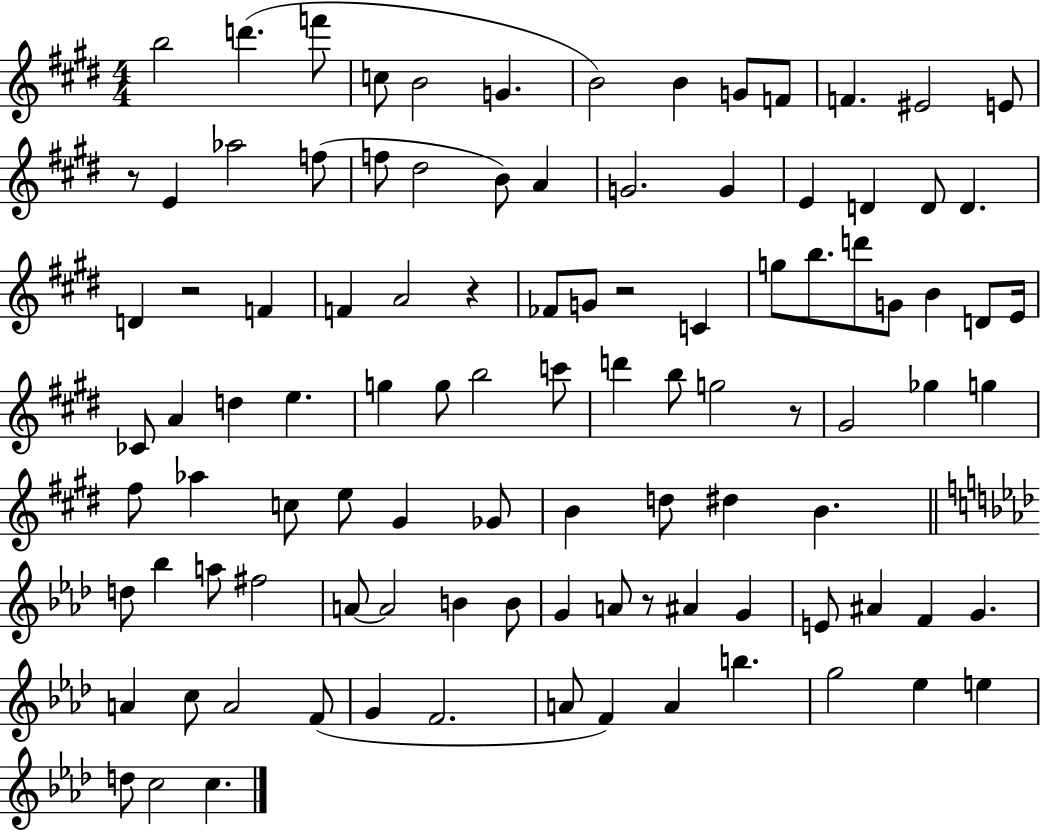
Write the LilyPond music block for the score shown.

{
  \clef treble
  \numericTimeSignature
  \time 4/4
  \key e \major
  b''2 d'''4.( f'''8 | c''8 b'2 g'4. | b'2) b'4 g'8 f'8 | f'4. eis'2 e'8 | \break r8 e'4 aes''2 f''8( | f''8 dis''2 b'8) a'4 | g'2. g'4 | e'4 d'4 d'8 d'4. | \break d'4 r2 f'4 | f'4 a'2 r4 | fes'8 g'8 r2 c'4 | g''8 b''8. d'''8 g'8 b'4 d'8 e'16 | \break ces'8 a'4 d''4 e''4. | g''4 g''8 b''2 c'''8 | d'''4 b''8 g''2 r8 | gis'2 ges''4 g''4 | \break fis''8 aes''4 c''8 e''8 gis'4 ges'8 | b'4 d''8 dis''4 b'4. | \bar "||" \break \key aes \major d''8 bes''4 a''8 fis''2 | a'8~ a'2 b'4 b'8 | g'4 a'8 r8 ais'4 g'4 | e'8 ais'4 f'4 g'4. | \break a'4 c''8 a'2 f'8( | g'4 f'2. | a'8 f'4) a'4 b''4. | g''2 ees''4 e''4 | \break d''8 c''2 c''4. | \bar "|."
}